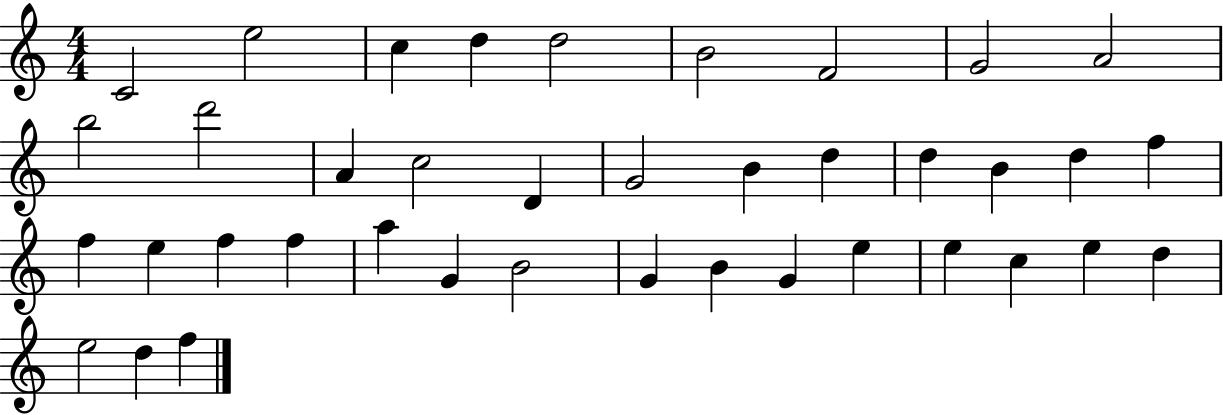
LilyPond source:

{
  \clef treble
  \numericTimeSignature
  \time 4/4
  \key c \major
  c'2 e''2 | c''4 d''4 d''2 | b'2 f'2 | g'2 a'2 | \break b''2 d'''2 | a'4 c''2 d'4 | g'2 b'4 d''4 | d''4 b'4 d''4 f''4 | \break f''4 e''4 f''4 f''4 | a''4 g'4 b'2 | g'4 b'4 g'4 e''4 | e''4 c''4 e''4 d''4 | \break e''2 d''4 f''4 | \bar "|."
}